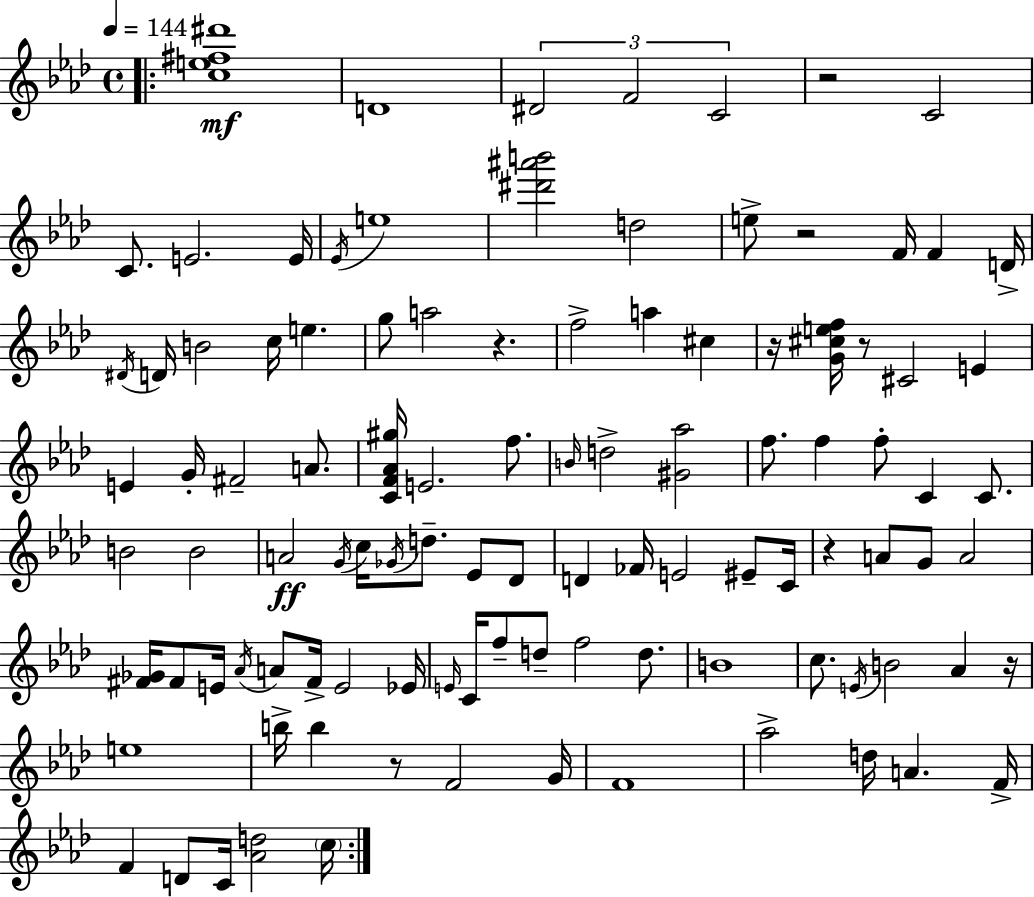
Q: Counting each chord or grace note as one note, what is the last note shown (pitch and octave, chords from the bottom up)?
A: C5